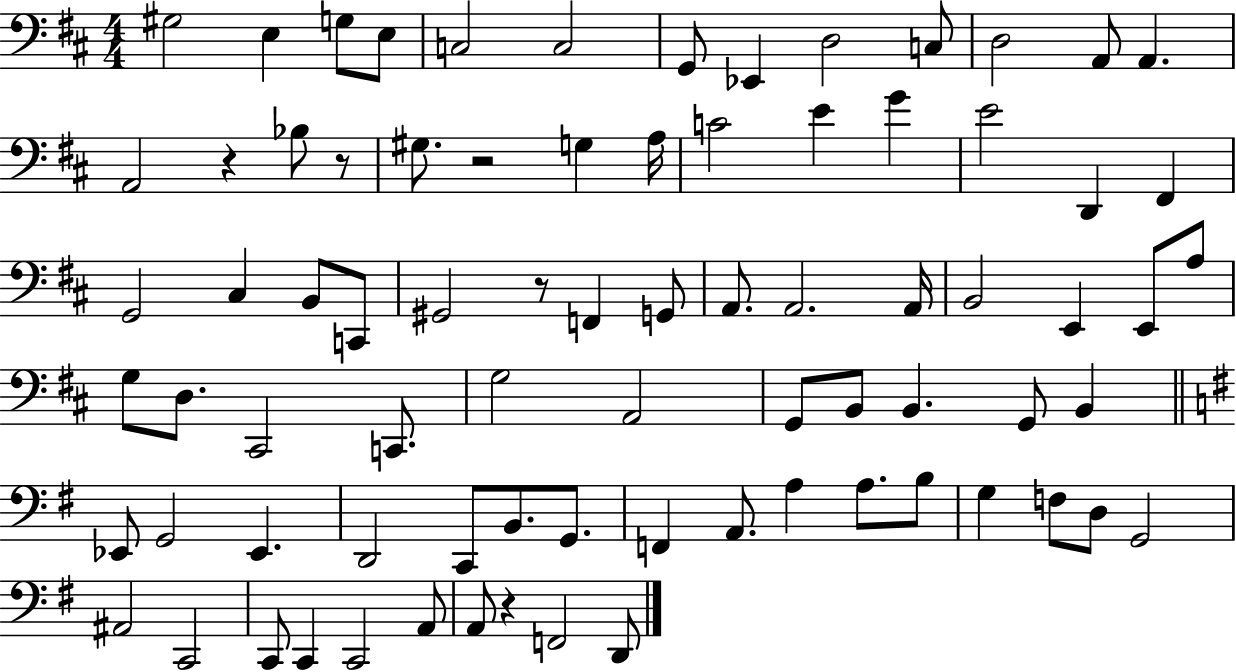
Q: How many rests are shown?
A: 5